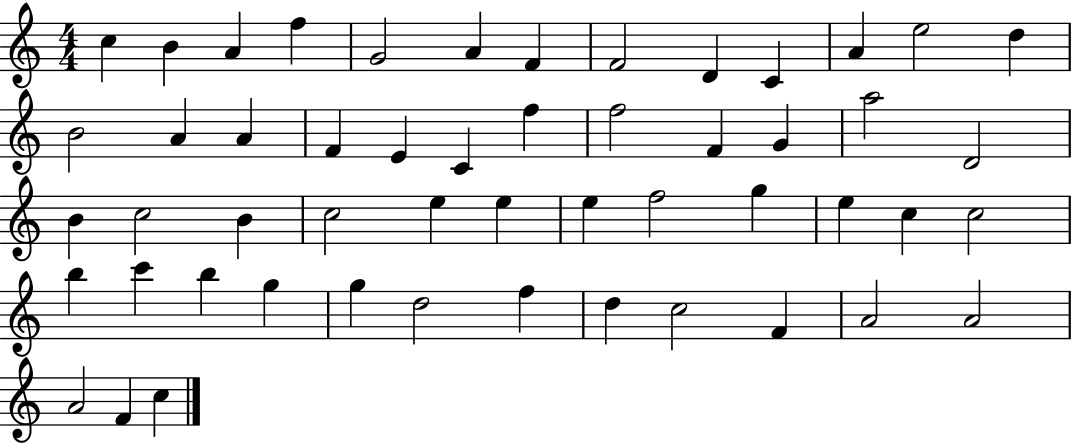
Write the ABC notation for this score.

X:1
T:
M:4/4
L:1/8
K:C
c2 B2 A2 f2 | G4 A2 F2 | F4 D2 C2 | A2 e4 d2 |
B4 A2 A2 | F2 E2 C2 f2 | f4 F2 G2 | a4 D4 |
B2 c4 B2 | c4 e2 e2 | e2 f4 g2 | e2 c2 c4 |
b2 c'2 b2 g2 | g2 d4 f2 | d2 c4 F2 | A4 A4 |
A4 F2 c2 |]